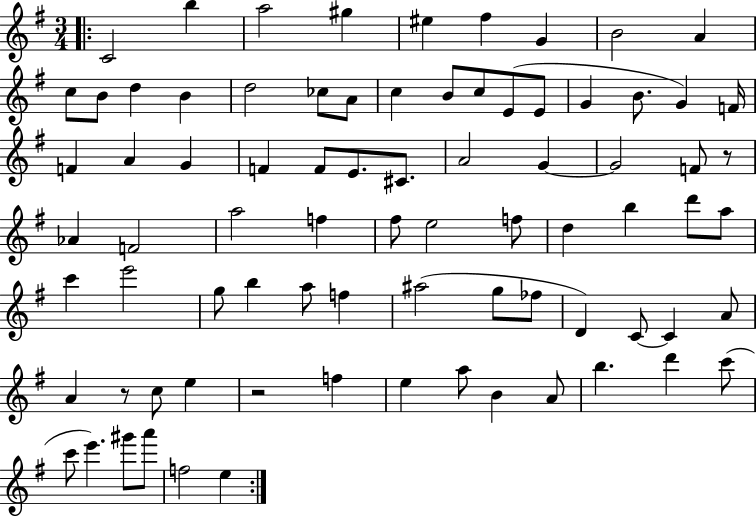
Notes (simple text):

C4/h B5/q A5/h G#5/q E#5/q F#5/q G4/q B4/h A4/q C5/e B4/e D5/q B4/q D5/h Cb5/e A4/e C5/q B4/e C5/e E4/e E4/e G4/q B4/e. G4/q F4/s F4/q A4/q G4/q F4/q F4/e E4/e. C#4/e. A4/h G4/q G4/h F4/e R/e Ab4/q F4/h A5/h F5/q F#5/e E5/h F5/e D5/q B5/q D6/e A5/e C6/q E6/h G5/e B5/q A5/e F5/q A#5/h G5/e Fb5/e D4/q C4/e C4/q A4/e A4/q R/e C5/e E5/q R/h F5/q E5/q A5/e B4/q A4/e B5/q. D6/q C6/e C6/e E6/q. G#6/e A6/e F5/h E5/q